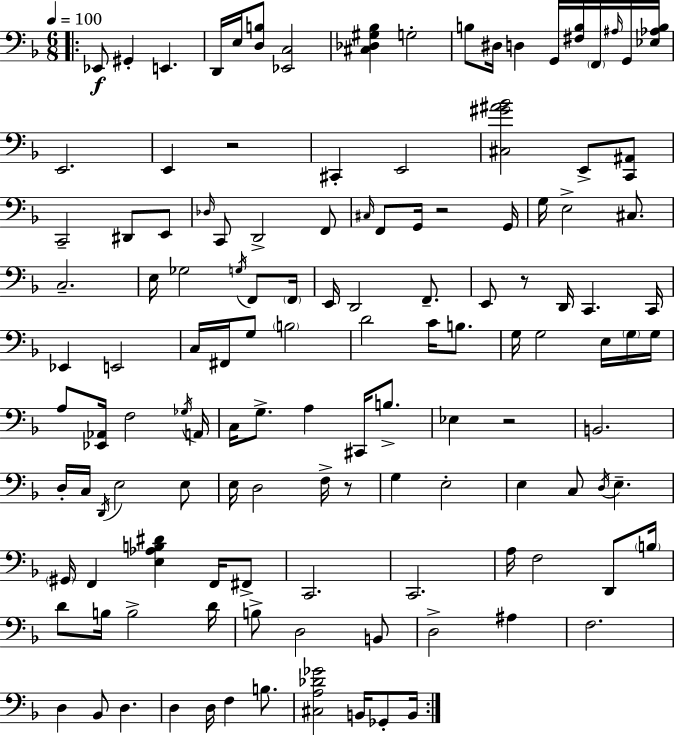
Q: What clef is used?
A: bass